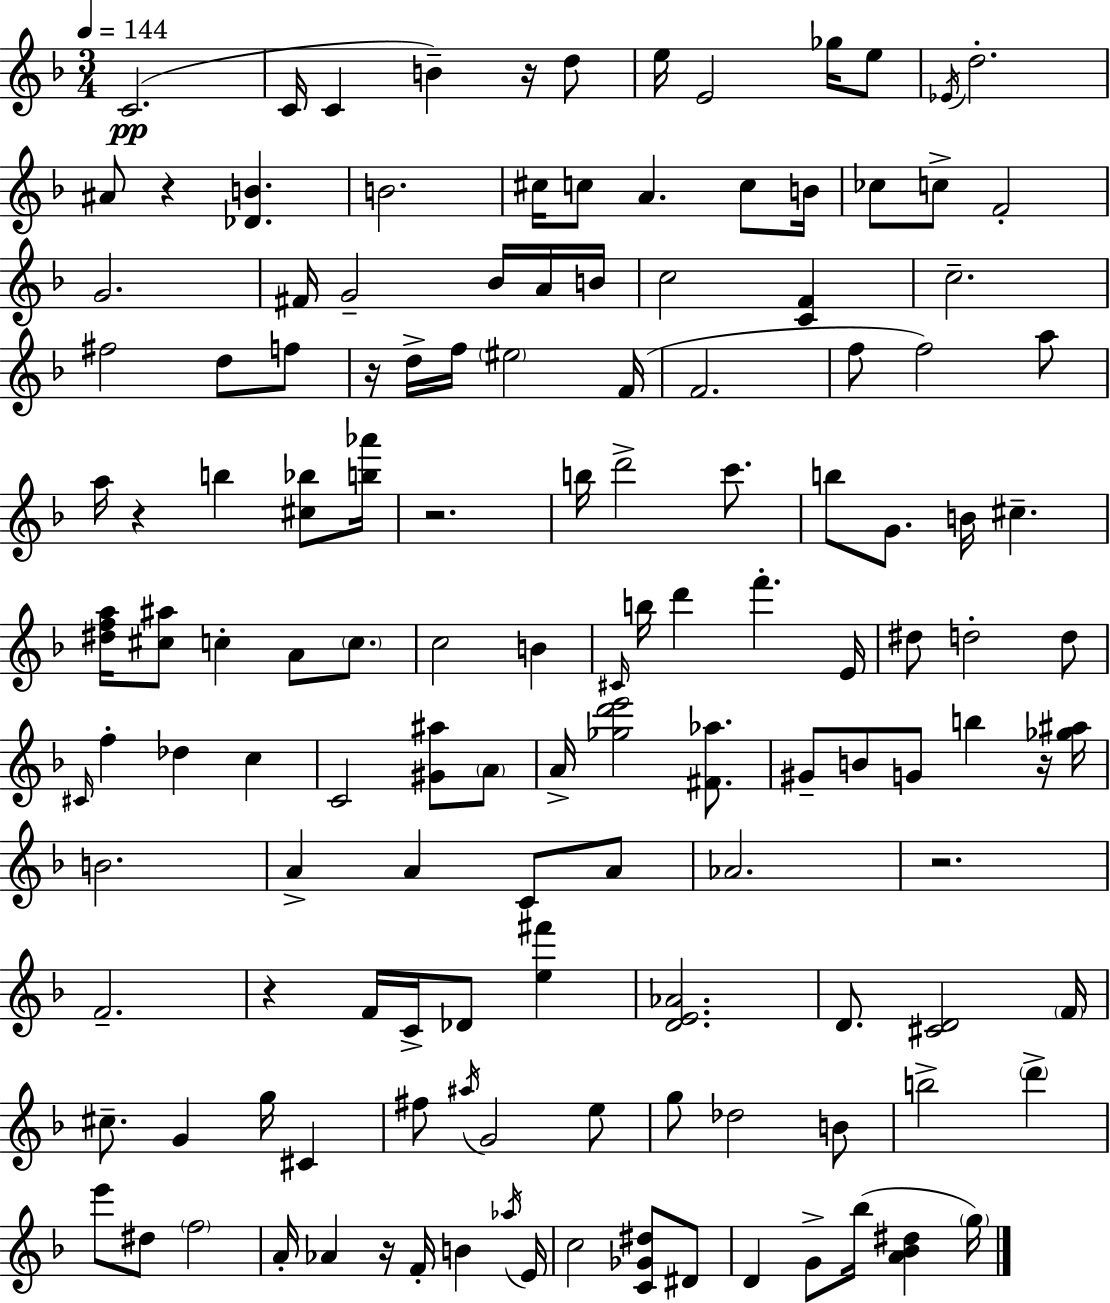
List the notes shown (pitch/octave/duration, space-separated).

C4/h. C4/s C4/q B4/q R/s D5/e E5/s E4/h Gb5/s E5/e {Eb4/s} D5/h. A#4/e R/q [Db4,B4]/q. B4/h. C#5/s C5/e A4/q. C5/e B4/s Cb5/e C5/e F4/h G4/h. F#4/s G4/h Bb4/s A4/s B4/s C5/h [C4,F4]/q C5/h. F#5/h D5/e F5/e R/s D5/s F5/s E#5/h F4/s F4/h. F5/e F5/h A5/e A5/s R/q B5/q [C#5,Bb5]/e [B5,Ab6]/s R/h. B5/s D6/h C6/e. B5/e G4/e. B4/s C#5/q. [D#5,F5,A5]/s [C#5,A#5]/e C5/q A4/e C5/e. C5/h B4/q {C#4/s} B5/s D6/q F6/q. E4/s D#5/e D5/h D5/e {C#4/s} F5/q Db5/q C5/q C4/h [G#4,A#5]/e A4/e A4/s [Gb5,D6,E6]/h [F#4,Ab5]/e. G#4/e B4/e G4/e B5/q R/s [Gb5,A#5]/s B4/h. A4/q A4/q C4/e A4/e Ab4/h. R/h. F4/h. R/q F4/s C4/s Db4/e [E5,F#6]/q [D4,E4,Ab4]/h. D4/e. [C#4,D4]/h F4/s C#5/e. G4/q G5/s C#4/q F#5/e {A#5/s} G4/h E5/e G5/e Db5/h B4/e B5/h D6/q E6/e D#5/e F5/h A4/s Ab4/q R/s F4/s B4/q {Ab5/s} E4/s C5/h [C4,Gb4,D#5]/e D#4/e D4/q G4/e Bb5/s [A4,Bb4,D#5]/q G5/s